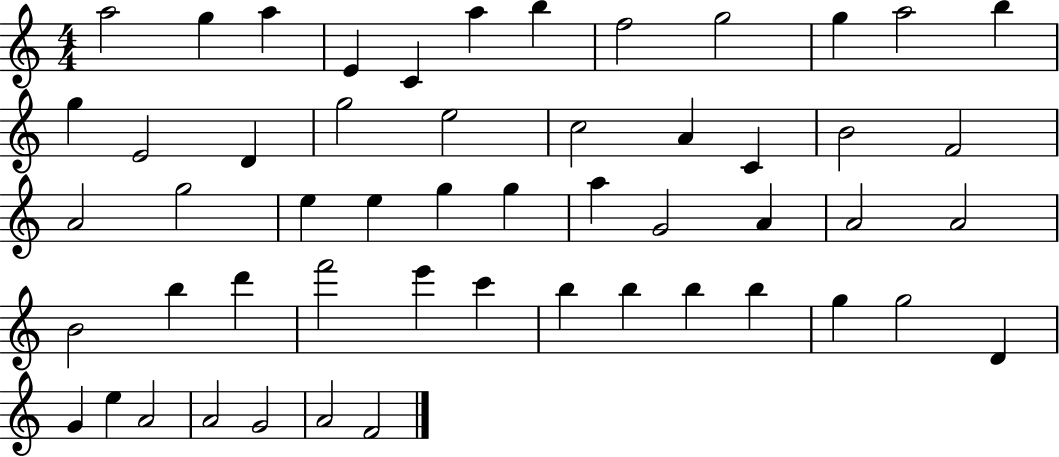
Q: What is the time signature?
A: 4/4